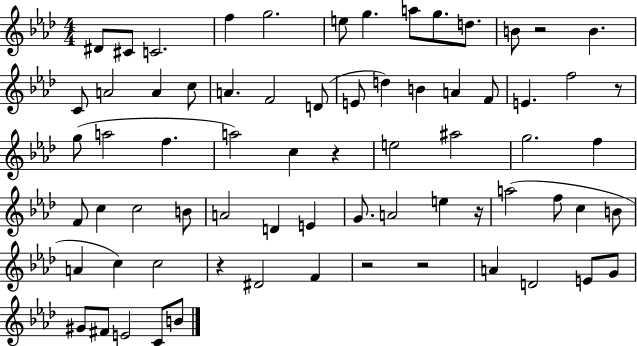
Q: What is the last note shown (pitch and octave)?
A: B4